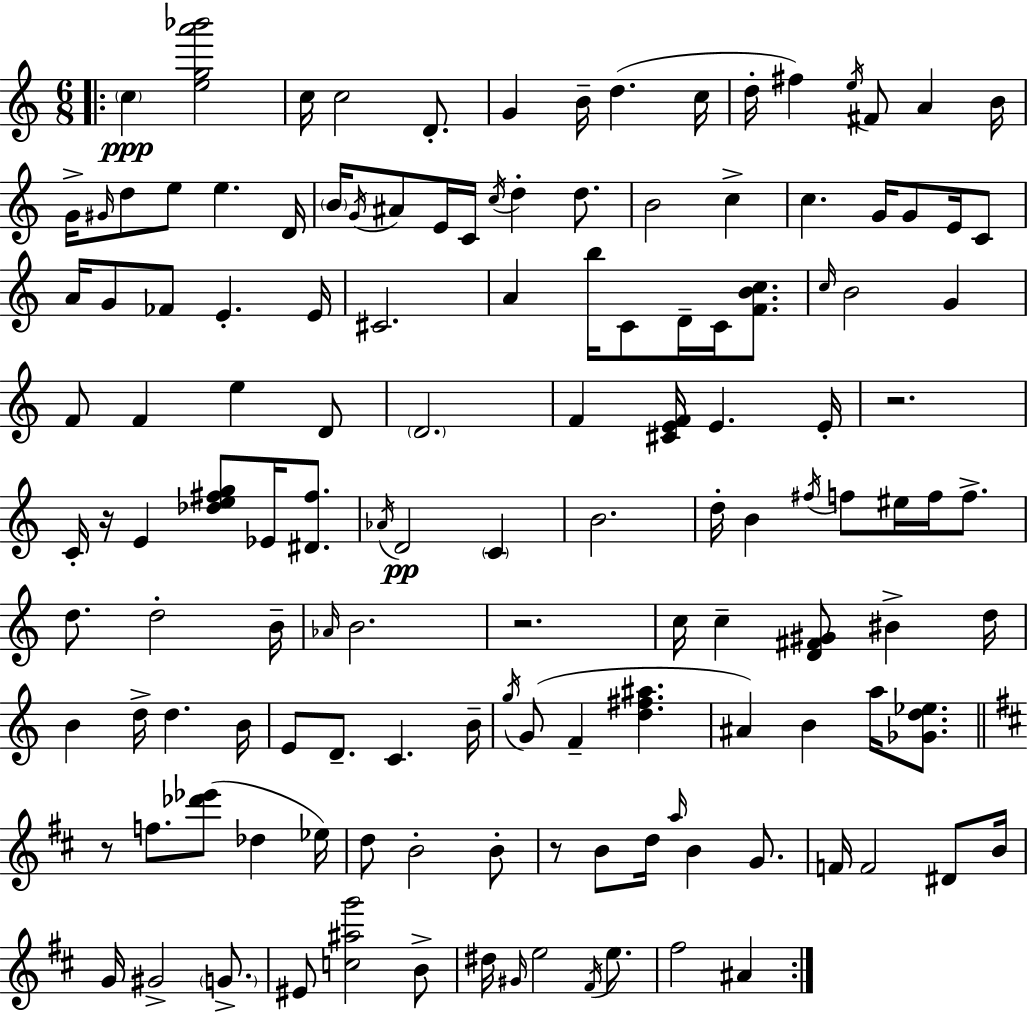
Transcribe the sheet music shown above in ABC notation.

X:1
T:
M:6/8
L:1/8
K:Am
|: !ppp!c2 [ega'_b']4 | c/2 c4 .D3/2 | G2 !tenuto!B/2 (d3 c/2 | .d/2 ^f2) {/e/2} ^F A2 B/2 |
!accent!G/2 {^G/2} d e e3 D/2 | B/2 {/G/2} ^A E/2 C/2 {/c/2} .d2 d3/2 | B4 !accent!c2 | c3 G/2 G E/2 C |
A/2 G _F .E3 E/2 | ^C6 | A2 b/2 C !tenuto!D/2 C/2 [FBc]3/2 | {c/2} B4 G2 |
F F2 e2 D | D6 | F2 [^CEF]/2 E3 .E/2 | z6 |
.C/2 z/2 E2 [_de^fg] _E/2 [^D^f]3/2 | {/_A/2} !pp!D4 C2 | B6 | .d/2 B2 {/^f/2} =f ^e/2 =f/2 !accent!=f3/2 |
d3/2 .d4 !tenuto!B/2 | {_A/2} B6 | z6 | c/2 !tenuto!c2 [D^F^G] !accent!^B2 d/2 |
B2 !accent!d/2 d3 B/2 | E !tenuto!D3/2 C3 !tenuto!B/2 | {/g/2} (G !tenuto!F2 [d^f^a]3 | ^A2) B2 =a/2 [_Gd_e]3/2 ||
K:D
z =f3/2 ([_d'_e'] _d2 _e/2) | d .B4 .B | z B d/2 {a/2} B2 G3/2 | =F/2 =F4 ^D B/2 |
G/2 !accent!^G4 !accent!=G3/2 | ^E [=c^ag']4 !accent!B | ^d/2 {^G/2} e4 {/F/2} e3/2 | f4 ^A2 :|